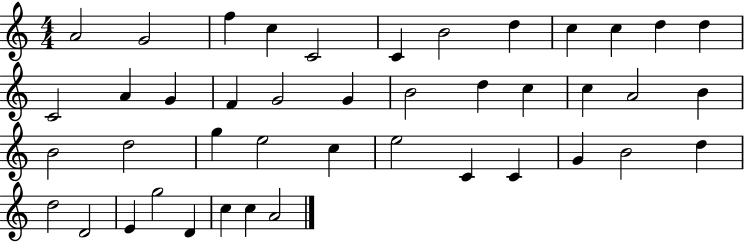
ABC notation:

X:1
T:
M:4/4
L:1/8
K:C
A4 G4 | f2 c2 C4 | C2 B4 d2 | c2 c2 d2 d2 |
C4 A2 G2 | F2 G4 G2 | B4 d2 c2 | c2 A4 B2 |
B4 d4 | g2 e4 c2 | e4 C2 C2 | G2 B4 d2 |
d4 D4 | E2 g4 D2 | c2 c2 A4 |]